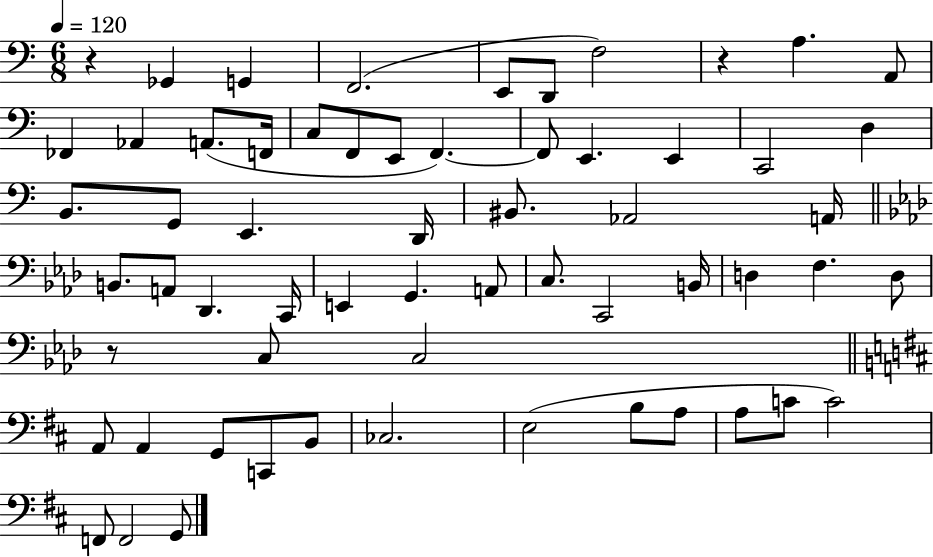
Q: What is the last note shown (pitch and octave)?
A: G2